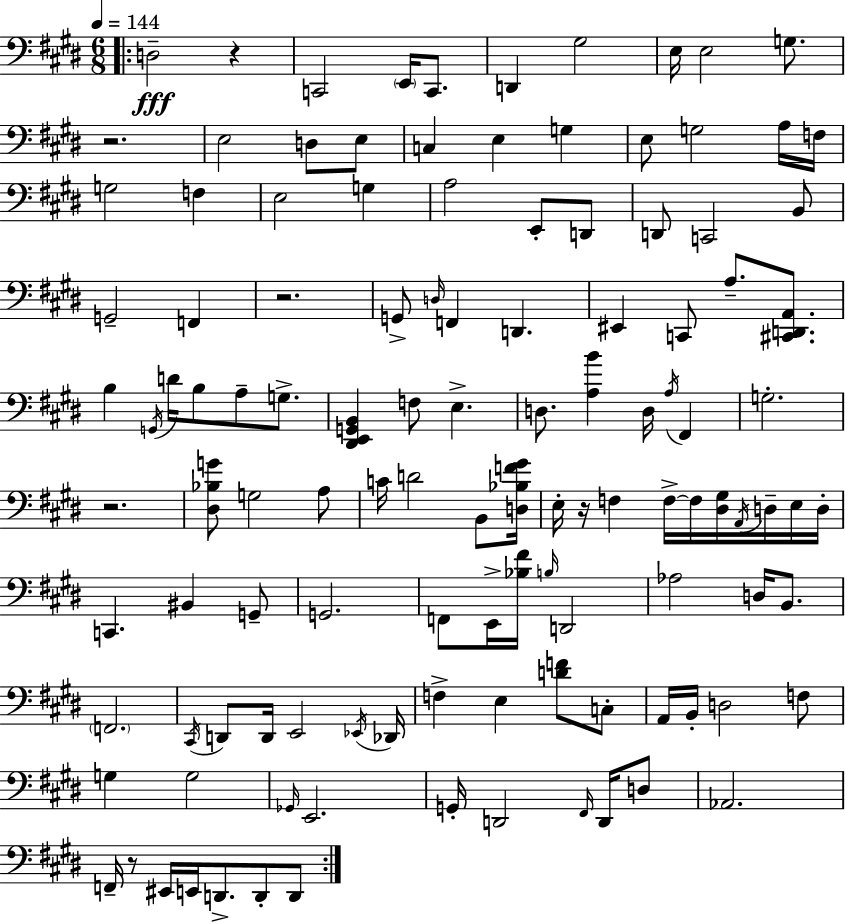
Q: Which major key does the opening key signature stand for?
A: E major